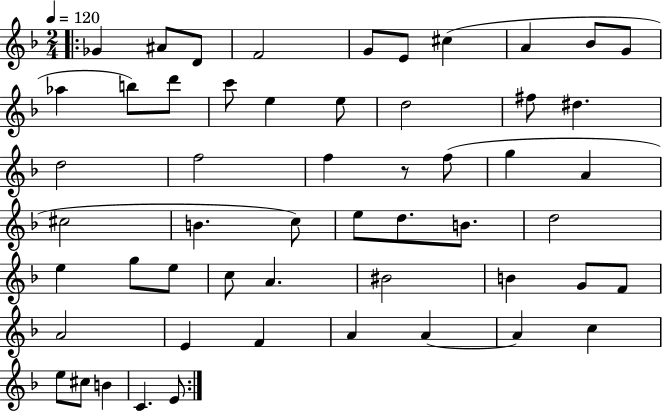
Gb4/q A#4/e D4/e F4/h G4/e E4/e C#5/q A4/q Bb4/e G4/e Ab5/q B5/e D6/e C6/e E5/q E5/e D5/h F#5/e D#5/q. D5/h F5/h F5/q R/e F5/e G5/q A4/q C#5/h B4/q. C5/e E5/e D5/e. B4/e. D5/h E5/q G5/e E5/e C5/e A4/q. B#4/h B4/q G4/e F4/e A4/h E4/q F4/q A4/q A4/q A4/q C5/q E5/e C#5/e B4/q C4/q. E4/e